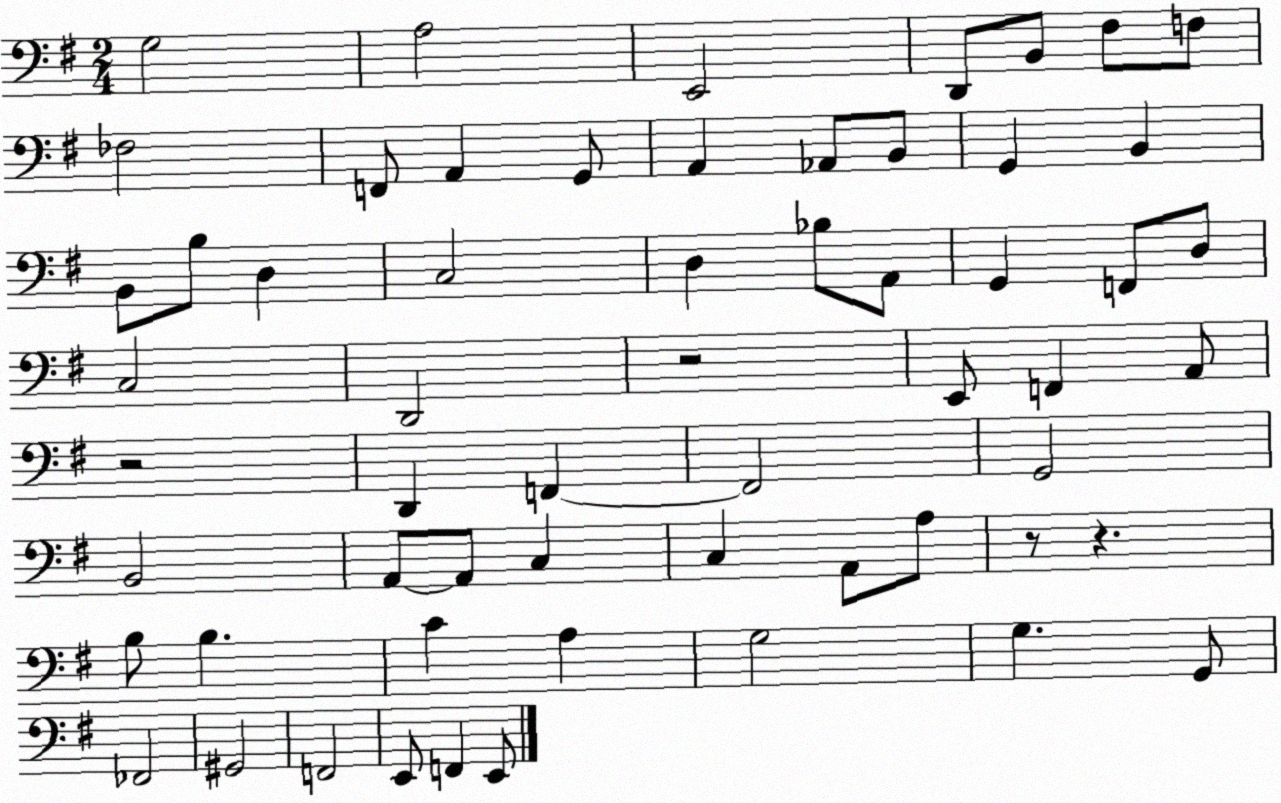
X:1
T:
M:2/4
L:1/8
K:G clef=bass
G,4 | A,4 | E,,4 | D,, B,, F, =F, |
_F,4 | =F,, A,,2 G,, | A,,2 _A,, B,, | G,,2 B,,2 |
B,, B, D,2 | C,4 | D,2 _B, A,, | G,,2 =F,, D, |
C,4 | D,,4 | z4 | E,, =F,,2 A,, |
z4 | D,,2 =F,,2- | =F,,4 | G,,4 |
B,,4 | A,,- A,, C,2 | C,2 A,, A, | z z3 |
B, B,3 | C2 A,2 | G,4 | G,3 G,, |
_F,,4 | ^G,,4 | =F,,4 | E,, =F,,2 E,, |]